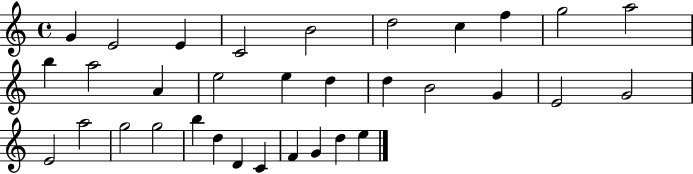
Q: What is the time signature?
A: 4/4